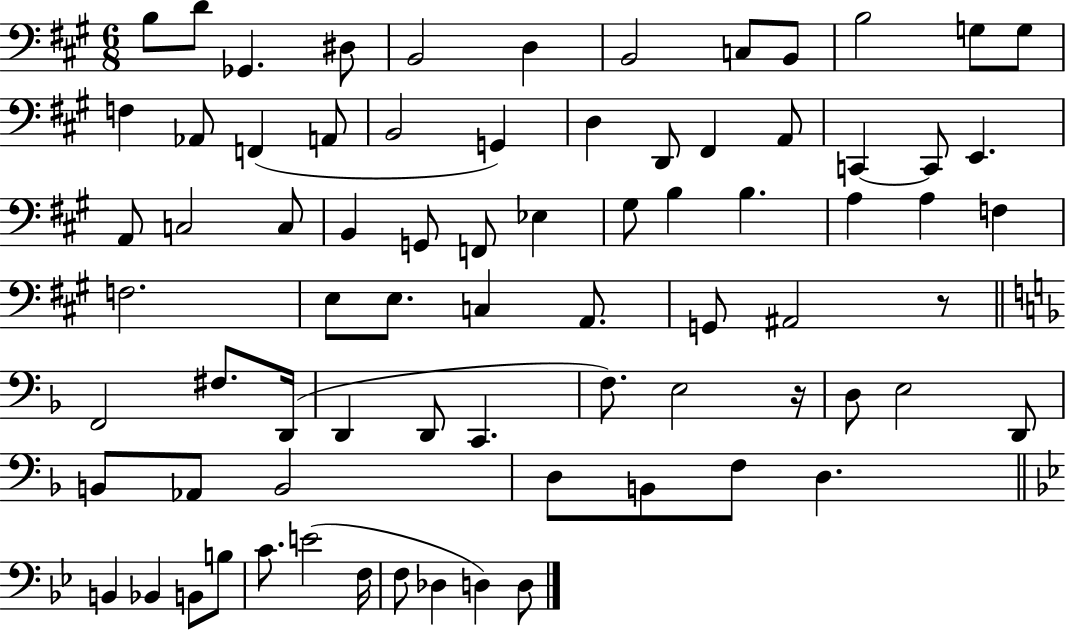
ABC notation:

X:1
T:
M:6/8
L:1/8
K:A clef=bass
B, D _G,,3 ^D, | B,,4 D,2 | B,,4 =C, B,, | B,4 =G, =G, |
=F,2 _A,, (=F,,2 =A,, | B,,4 =G,,2) | D,2 D,, F,,2 A,, | =C,,2- =C,, E,,3 |
A,, =C,4 =C, | B,,2 =G,, =F,, _E,2 | G, B,2 B,3 | A,2 A,2 =F,2 |
=F,6 | E, E,3/2 =C,2 A,,3/2 | =G,, ^A,,4 z ||
K:F clef=bass
F,,4 ^F,3/2 (D,,/2 | D,,2 D,, C,,3 | F,3/2) E,4 z/2 | D, E,4 D,, |
=B,, _A,, =B,,4 | D, =B,, F, D,3 ||
K:Gm clef=bass
=B,,2 _B,,2 =B,, =B, | C3/2 (=E4 F,/2 | F, _D,2 =D,2) =D, |]